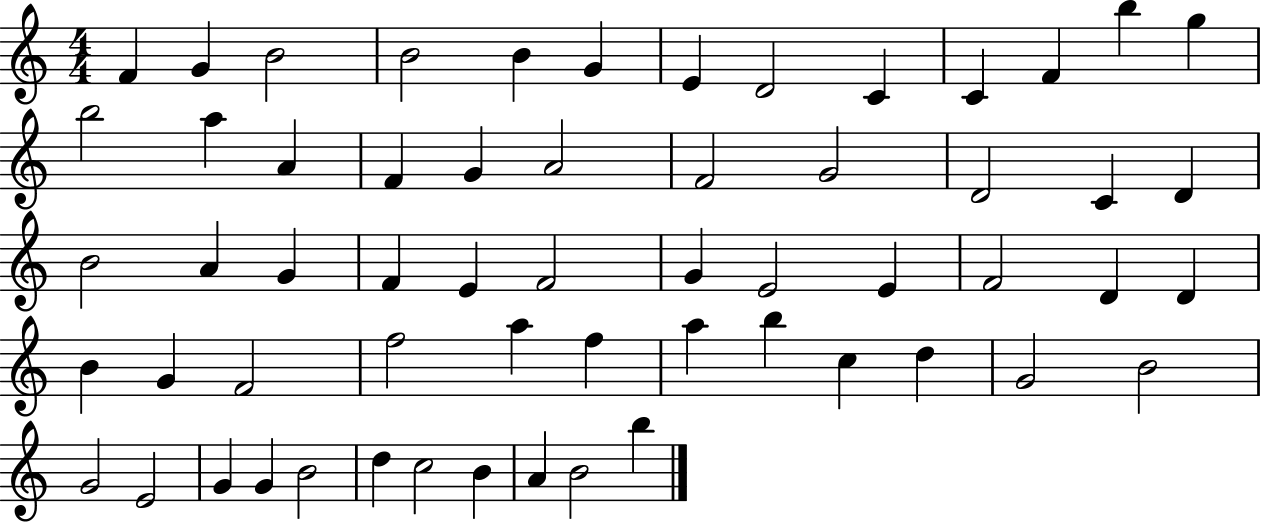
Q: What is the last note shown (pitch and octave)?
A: B5